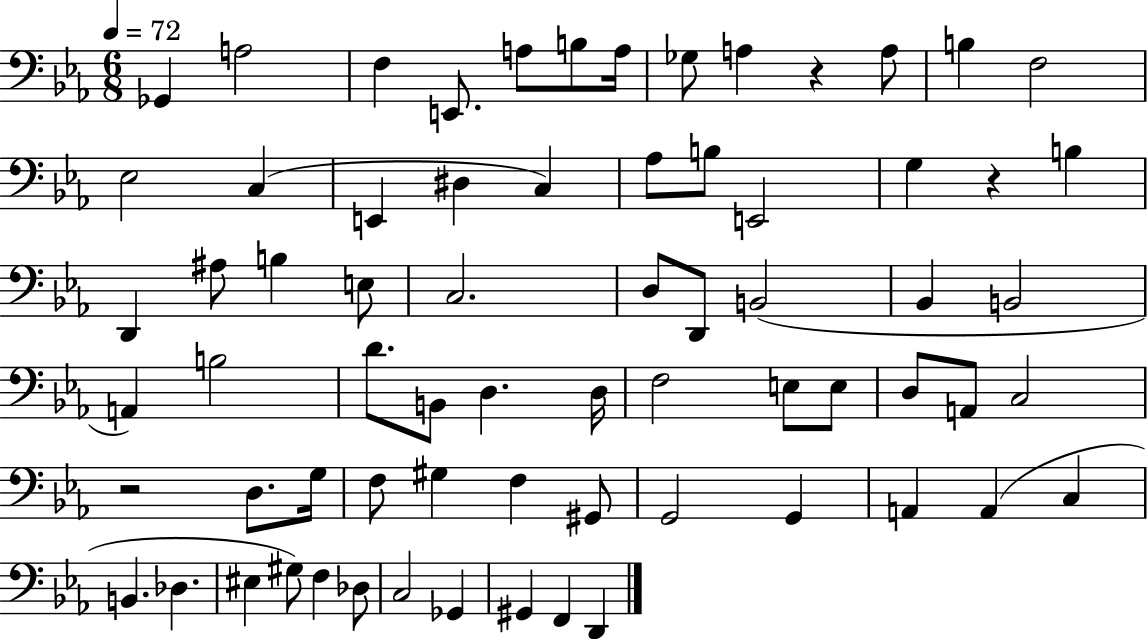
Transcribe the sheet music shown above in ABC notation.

X:1
T:
M:6/8
L:1/8
Q:1/4=72
K:Eb clef=bass
_G,,2 =A,4 | F,2 =E,,3/2 =A, =B, =A,/2 | _G, =A,2 z2 =A, | =B,2 F,4 |
E,4 (C,2 | =E,,2 ^D,2 C,2) | A, =B, =E,,4 | G,2 z2 =B,2 |
D,,2 ^A, =B,2 =E, | C,6 | D, D,, (=B,,4 | B,,2 =B,,4 |
=A,,2) =B,4 | D3/2 =B,, D,3 D,/2 | F,4 =E, =E, | D, =A,, C,4 |
z4 D,3/2 G,/2 | F, ^G,2 F,2 ^G,, | G,,4 G,,2 | =A,,2 (=A,,2 C,2 |
=B,,3 _D,3 | ^E,2 ^G,) F,2 _D, | C,4 _G,,2 | ^G,,2 F,,2 D,,2 |]